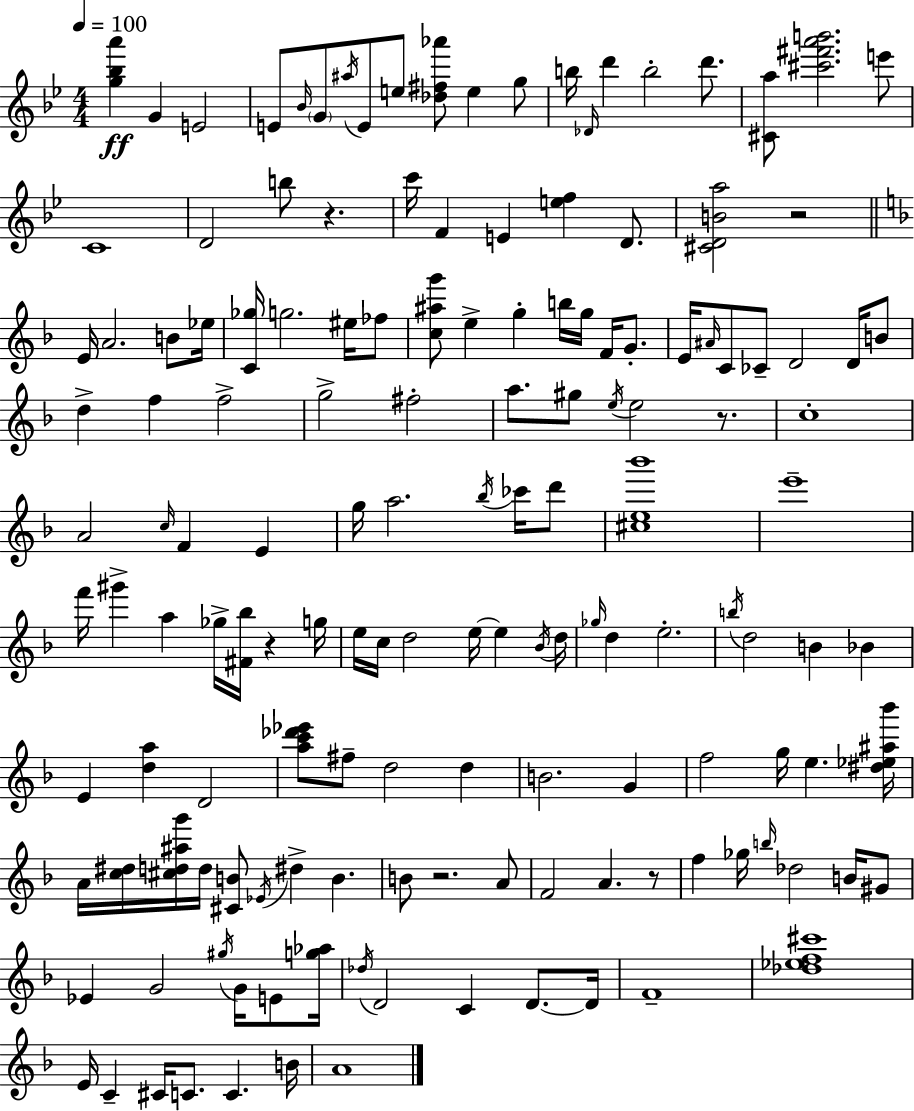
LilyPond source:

{
  \clef treble
  \numericTimeSignature
  \time 4/4
  \key bes \major
  \tempo 4 = 100
  <g'' bes'' a'''>4\ff g'4 e'2 | e'8 \grace { bes'16 } \parenthesize g'8 \acciaccatura { ais''16 } e'8 e''8 <des'' fis'' aes'''>8 e''4 g''8 | b''16 \grace { des'16 } d'''4 b''2-. d'''8. | <cis' a''>8 <cis''' fis''' a''' b'''>2. e'''8 | \break c'1 | d'2 b''8 r4. | c'''16 f'4 e'4 <e'' f''>4 d'8. | <cis' d' b' a''>2 r2 | \break \bar "||" \break \key f \major e'16 a'2. b'8 ees''16 | <c' ges''>16 g''2. eis''16 fes''8 | <c'' ais'' g'''>8 e''4-> g''4-. b''16 g''16 f'16 g'8.-. | e'16 \grace { ais'16 } c'8 ces'8-- d'2 d'16 b'8 | \break d''4-> f''4 f''2-> | g''2-> fis''2-. | a''8. gis''8 \acciaccatura { e''16 } e''2 r8. | c''1-. | \break a'2 \grace { c''16 } f'4 e'4 | g''16 a''2. \acciaccatura { bes''16 } ces'''16 d'''8 | <cis'' e'' bes'''>1 | e'''1-- | \break f'''16 gis'''4-> a''4 ges''16-> <fis' bes''>16 r4 g''16 | e''16 c''16 d''2 e''16~ e''4 \acciaccatura { bes'16 } d''16 | \grace { ges''16 } d''4 e''2.-. | \acciaccatura { b''16 } d''2 b'4 bes'4 | \break e'4 <d'' a''>4 d'2 | <a'' c''' des''' ees'''>8 fis''8-- d''2 d''4 | b'2. g'4 | f''2 g''16 e''4. <dis'' ees'' ais'' bes'''>16 | \break a'16 <c'' dis''>16 <cis'' d'' ais'' g'''>16 d''16 <cis' b'>8 \acciaccatura { ees'16 } dis''4-> b'4. | b'8 r2. a'8 | f'2 a'4. r8 | f''4 ges''16 \grace { b''16 } des''2 b'16 gis'8 | \break ees'4 g'2 \acciaccatura { gis''16 } g'16 e'8 <g'' aes''>16 | \acciaccatura { des''16 } d'2 c'4 d'8.~ d'16 | f'1-- | <des'' ees'' f'' cis'''>1 | \break e'16 c'4-- cis'16 c'8. c'4. b'16 | a'1 | \bar "|."
}